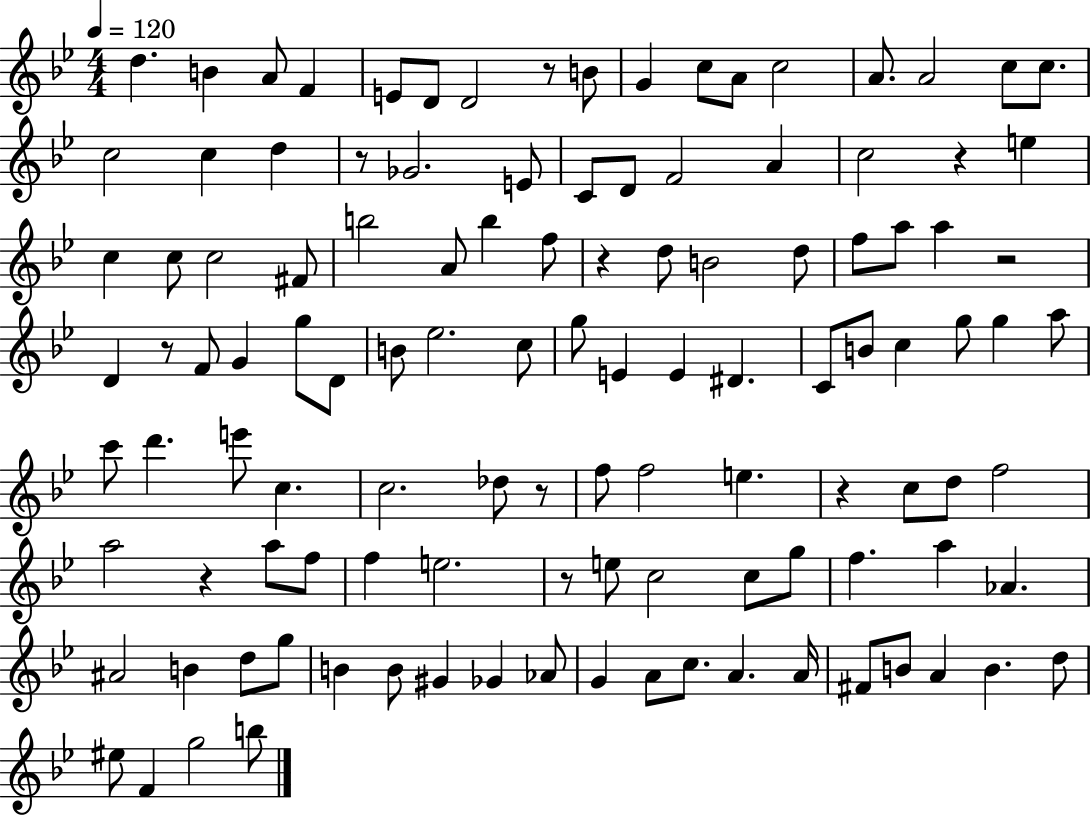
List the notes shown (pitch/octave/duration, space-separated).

D5/q. B4/q A4/e F4/q E4/e D4/e D4/h R/e B4/e G4/q C5/e A4/e C5/h A4/e. A4/h C5/e C5/e. C5/h C5/q D5/q R/e Gb4/h. E4/e C4/e D4/e F4/h A4/q C5/h R/q E5/q C5/q C5/e C5/h F#4/e B5/h A4/e B5/q F5/e R/q D5/e B4/h D5/e F5/e A5/e A5/q R/h D4/q R/e F4/e G4/q G5/e D4/e B4/e Eb5/h. C5/e G5/e E4/q E4/q D#4/q. C4/e B4/e C5/q G5/e G5/q A5/e C6/e D6/q. E6/e C5/q. C5/h. Db5/e R/e F5/e F5/h E5/q. R/q C5/e D5/e F5/h A5/h R/q A5/e F5/e F5/q E5/h. R/e E5/e C5/h C5/e G5/e F5/q. A5/q Ab4/q. A#4/h B4/q D5/e G5/e B4/q B4/e G#4/q Gb4/q Ab4/e G4/q A4/e C5/e. A4/q. A4/s F#4/e B4/e A4/q B4/q. D5/e E#5/e F4/q G5/h B5/e